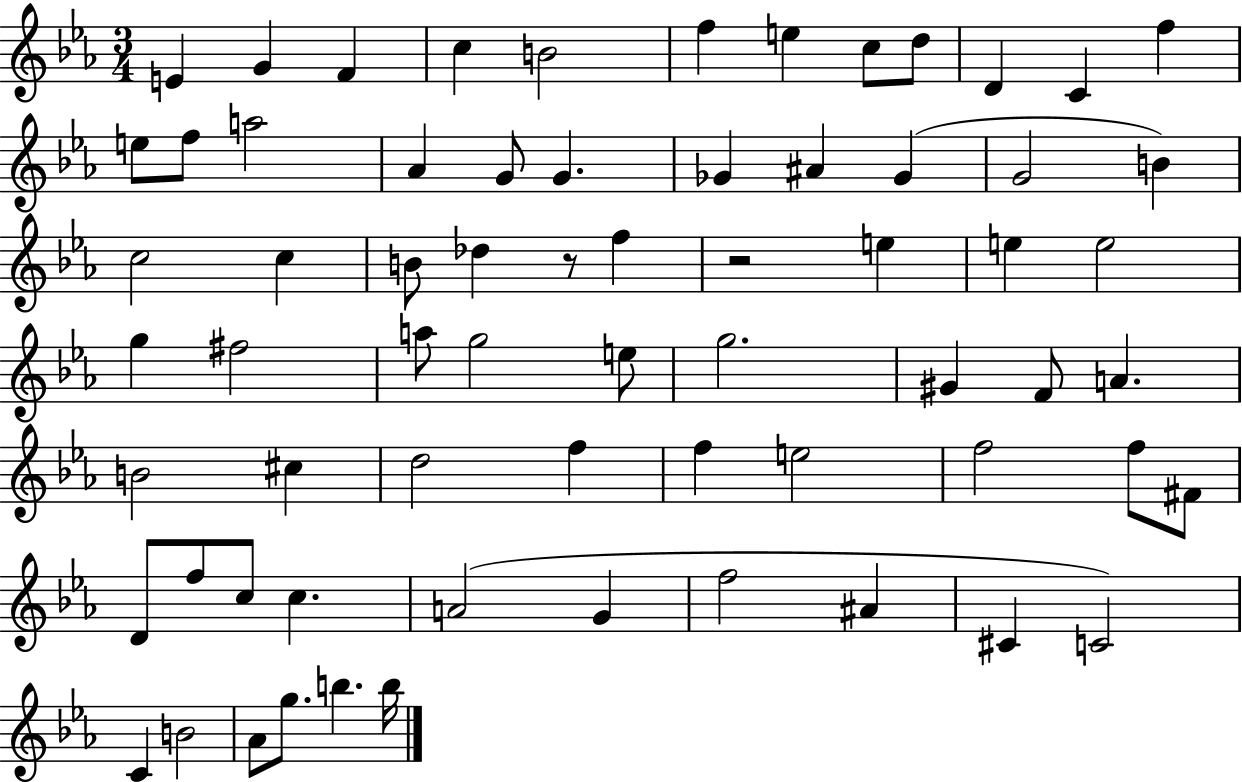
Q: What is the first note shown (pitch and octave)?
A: E4